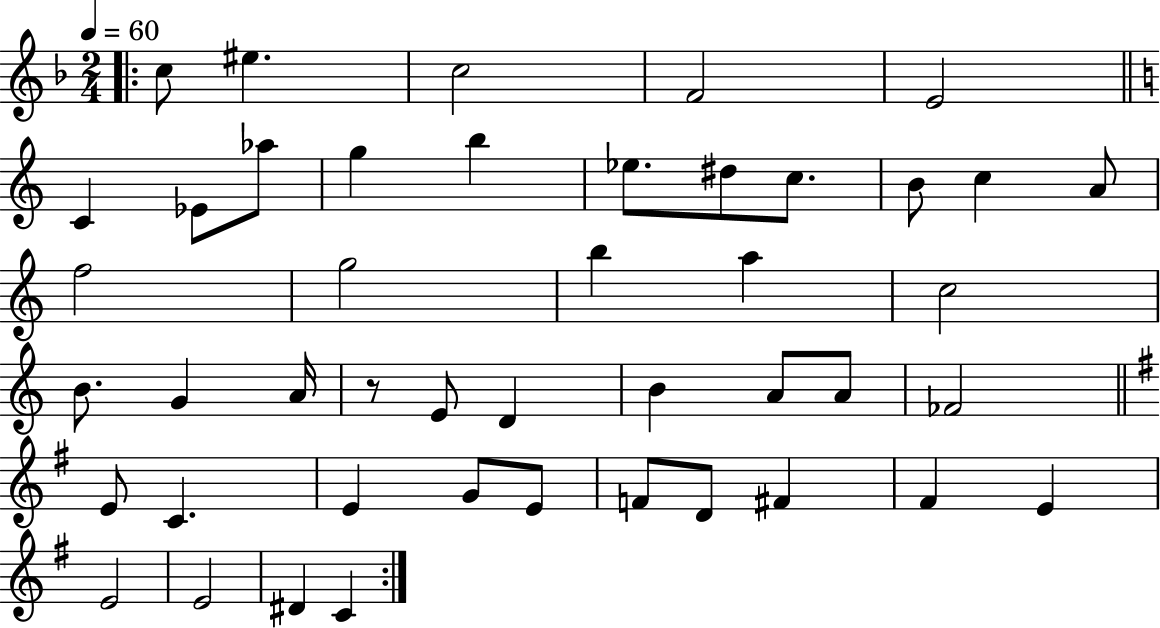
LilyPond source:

{
  \clef treble
  \numericTimeSignature
  \time 2/4
  \key f \major
  \tempo 4 = 60
  \repeat volta 2 { \bar ".|:" c''8 eis''4. | c''2 | f'2 | e'2 | \break \bar "||" \break \key c \major c'4 ees'8 aes''8 | g''4 b''4 | ees''8. dis''8 c''8. | b'8 c''4 a'8 | \break f''2 | g''2 | b''4 a''4 | c''2 | \break b'8. g'4 a'16 | r8 e'8 d'4 | b'4 a'8 a'8 | fes'2 | \break \bar "||" \break \key g \major e'8 c'4. | e'4 g'8 e'8 | f'8 d'8 fis'4 | fis'4 e'4 | \break e'2 | e'2 | dis'4 c'4 | }
}